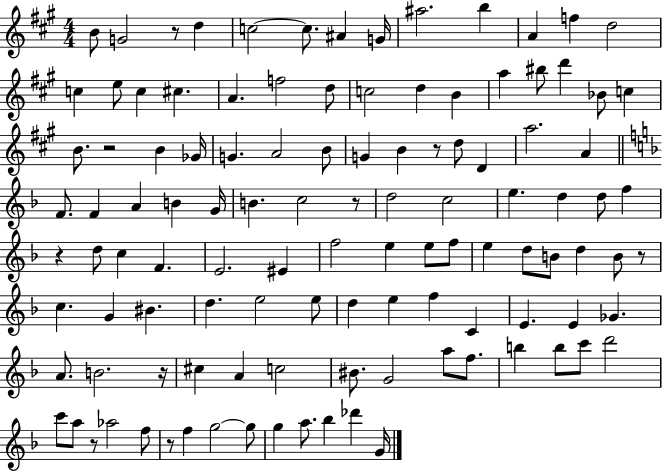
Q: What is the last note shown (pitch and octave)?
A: G4